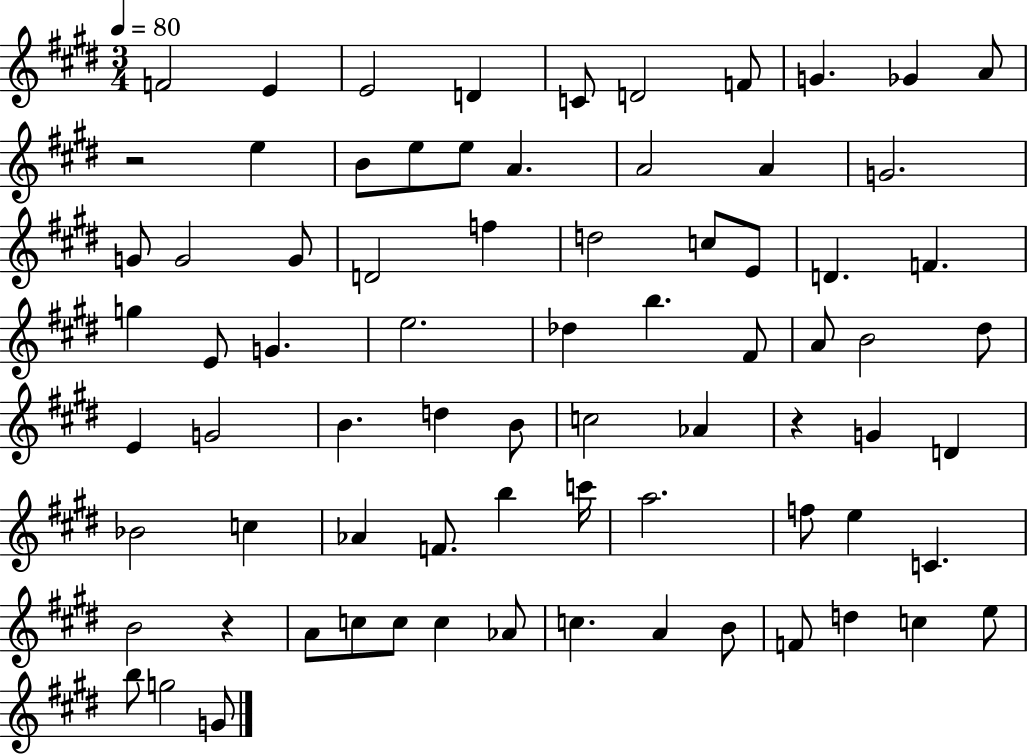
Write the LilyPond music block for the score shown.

{
  \clef treble
  \numericTimeSignature
  \time 3/4
  \key e \major
  \tempo 4 = 80
  f'2 e'4 | e'2 d'4 | c'8 d'2 f'8 | g'4. ges'4 a'8 | \break r2 e''4 | b'8 e''8 e''8 a'4. | a'2 a'4 | g'2. | \break g'8 g'2 g'8 | d'2 f''4 | d''2 c''8 e'8 | d'4. f'4. | \break g''4 e'8 g'4. | e''2. | des''4 b''4. fis'8 | a'8 b'2 dis''8 | \break e'4 g'2 | b'4. d''4 b'8 | c''2 aes'4 | r4 g'4 d'4 | \break bes'2 c''4 | aes'4 f'8. b''4 c'''16 | a''2. | f''8 e''4 c'4. | \break b'2 r4 | a'8 c''8 c''8 c''4 aes'8 | c''4. a'4 b'8 | f'8 d''4 c''4 e''8 | \break b''8 g''2 g'8 | \bar "|."
}